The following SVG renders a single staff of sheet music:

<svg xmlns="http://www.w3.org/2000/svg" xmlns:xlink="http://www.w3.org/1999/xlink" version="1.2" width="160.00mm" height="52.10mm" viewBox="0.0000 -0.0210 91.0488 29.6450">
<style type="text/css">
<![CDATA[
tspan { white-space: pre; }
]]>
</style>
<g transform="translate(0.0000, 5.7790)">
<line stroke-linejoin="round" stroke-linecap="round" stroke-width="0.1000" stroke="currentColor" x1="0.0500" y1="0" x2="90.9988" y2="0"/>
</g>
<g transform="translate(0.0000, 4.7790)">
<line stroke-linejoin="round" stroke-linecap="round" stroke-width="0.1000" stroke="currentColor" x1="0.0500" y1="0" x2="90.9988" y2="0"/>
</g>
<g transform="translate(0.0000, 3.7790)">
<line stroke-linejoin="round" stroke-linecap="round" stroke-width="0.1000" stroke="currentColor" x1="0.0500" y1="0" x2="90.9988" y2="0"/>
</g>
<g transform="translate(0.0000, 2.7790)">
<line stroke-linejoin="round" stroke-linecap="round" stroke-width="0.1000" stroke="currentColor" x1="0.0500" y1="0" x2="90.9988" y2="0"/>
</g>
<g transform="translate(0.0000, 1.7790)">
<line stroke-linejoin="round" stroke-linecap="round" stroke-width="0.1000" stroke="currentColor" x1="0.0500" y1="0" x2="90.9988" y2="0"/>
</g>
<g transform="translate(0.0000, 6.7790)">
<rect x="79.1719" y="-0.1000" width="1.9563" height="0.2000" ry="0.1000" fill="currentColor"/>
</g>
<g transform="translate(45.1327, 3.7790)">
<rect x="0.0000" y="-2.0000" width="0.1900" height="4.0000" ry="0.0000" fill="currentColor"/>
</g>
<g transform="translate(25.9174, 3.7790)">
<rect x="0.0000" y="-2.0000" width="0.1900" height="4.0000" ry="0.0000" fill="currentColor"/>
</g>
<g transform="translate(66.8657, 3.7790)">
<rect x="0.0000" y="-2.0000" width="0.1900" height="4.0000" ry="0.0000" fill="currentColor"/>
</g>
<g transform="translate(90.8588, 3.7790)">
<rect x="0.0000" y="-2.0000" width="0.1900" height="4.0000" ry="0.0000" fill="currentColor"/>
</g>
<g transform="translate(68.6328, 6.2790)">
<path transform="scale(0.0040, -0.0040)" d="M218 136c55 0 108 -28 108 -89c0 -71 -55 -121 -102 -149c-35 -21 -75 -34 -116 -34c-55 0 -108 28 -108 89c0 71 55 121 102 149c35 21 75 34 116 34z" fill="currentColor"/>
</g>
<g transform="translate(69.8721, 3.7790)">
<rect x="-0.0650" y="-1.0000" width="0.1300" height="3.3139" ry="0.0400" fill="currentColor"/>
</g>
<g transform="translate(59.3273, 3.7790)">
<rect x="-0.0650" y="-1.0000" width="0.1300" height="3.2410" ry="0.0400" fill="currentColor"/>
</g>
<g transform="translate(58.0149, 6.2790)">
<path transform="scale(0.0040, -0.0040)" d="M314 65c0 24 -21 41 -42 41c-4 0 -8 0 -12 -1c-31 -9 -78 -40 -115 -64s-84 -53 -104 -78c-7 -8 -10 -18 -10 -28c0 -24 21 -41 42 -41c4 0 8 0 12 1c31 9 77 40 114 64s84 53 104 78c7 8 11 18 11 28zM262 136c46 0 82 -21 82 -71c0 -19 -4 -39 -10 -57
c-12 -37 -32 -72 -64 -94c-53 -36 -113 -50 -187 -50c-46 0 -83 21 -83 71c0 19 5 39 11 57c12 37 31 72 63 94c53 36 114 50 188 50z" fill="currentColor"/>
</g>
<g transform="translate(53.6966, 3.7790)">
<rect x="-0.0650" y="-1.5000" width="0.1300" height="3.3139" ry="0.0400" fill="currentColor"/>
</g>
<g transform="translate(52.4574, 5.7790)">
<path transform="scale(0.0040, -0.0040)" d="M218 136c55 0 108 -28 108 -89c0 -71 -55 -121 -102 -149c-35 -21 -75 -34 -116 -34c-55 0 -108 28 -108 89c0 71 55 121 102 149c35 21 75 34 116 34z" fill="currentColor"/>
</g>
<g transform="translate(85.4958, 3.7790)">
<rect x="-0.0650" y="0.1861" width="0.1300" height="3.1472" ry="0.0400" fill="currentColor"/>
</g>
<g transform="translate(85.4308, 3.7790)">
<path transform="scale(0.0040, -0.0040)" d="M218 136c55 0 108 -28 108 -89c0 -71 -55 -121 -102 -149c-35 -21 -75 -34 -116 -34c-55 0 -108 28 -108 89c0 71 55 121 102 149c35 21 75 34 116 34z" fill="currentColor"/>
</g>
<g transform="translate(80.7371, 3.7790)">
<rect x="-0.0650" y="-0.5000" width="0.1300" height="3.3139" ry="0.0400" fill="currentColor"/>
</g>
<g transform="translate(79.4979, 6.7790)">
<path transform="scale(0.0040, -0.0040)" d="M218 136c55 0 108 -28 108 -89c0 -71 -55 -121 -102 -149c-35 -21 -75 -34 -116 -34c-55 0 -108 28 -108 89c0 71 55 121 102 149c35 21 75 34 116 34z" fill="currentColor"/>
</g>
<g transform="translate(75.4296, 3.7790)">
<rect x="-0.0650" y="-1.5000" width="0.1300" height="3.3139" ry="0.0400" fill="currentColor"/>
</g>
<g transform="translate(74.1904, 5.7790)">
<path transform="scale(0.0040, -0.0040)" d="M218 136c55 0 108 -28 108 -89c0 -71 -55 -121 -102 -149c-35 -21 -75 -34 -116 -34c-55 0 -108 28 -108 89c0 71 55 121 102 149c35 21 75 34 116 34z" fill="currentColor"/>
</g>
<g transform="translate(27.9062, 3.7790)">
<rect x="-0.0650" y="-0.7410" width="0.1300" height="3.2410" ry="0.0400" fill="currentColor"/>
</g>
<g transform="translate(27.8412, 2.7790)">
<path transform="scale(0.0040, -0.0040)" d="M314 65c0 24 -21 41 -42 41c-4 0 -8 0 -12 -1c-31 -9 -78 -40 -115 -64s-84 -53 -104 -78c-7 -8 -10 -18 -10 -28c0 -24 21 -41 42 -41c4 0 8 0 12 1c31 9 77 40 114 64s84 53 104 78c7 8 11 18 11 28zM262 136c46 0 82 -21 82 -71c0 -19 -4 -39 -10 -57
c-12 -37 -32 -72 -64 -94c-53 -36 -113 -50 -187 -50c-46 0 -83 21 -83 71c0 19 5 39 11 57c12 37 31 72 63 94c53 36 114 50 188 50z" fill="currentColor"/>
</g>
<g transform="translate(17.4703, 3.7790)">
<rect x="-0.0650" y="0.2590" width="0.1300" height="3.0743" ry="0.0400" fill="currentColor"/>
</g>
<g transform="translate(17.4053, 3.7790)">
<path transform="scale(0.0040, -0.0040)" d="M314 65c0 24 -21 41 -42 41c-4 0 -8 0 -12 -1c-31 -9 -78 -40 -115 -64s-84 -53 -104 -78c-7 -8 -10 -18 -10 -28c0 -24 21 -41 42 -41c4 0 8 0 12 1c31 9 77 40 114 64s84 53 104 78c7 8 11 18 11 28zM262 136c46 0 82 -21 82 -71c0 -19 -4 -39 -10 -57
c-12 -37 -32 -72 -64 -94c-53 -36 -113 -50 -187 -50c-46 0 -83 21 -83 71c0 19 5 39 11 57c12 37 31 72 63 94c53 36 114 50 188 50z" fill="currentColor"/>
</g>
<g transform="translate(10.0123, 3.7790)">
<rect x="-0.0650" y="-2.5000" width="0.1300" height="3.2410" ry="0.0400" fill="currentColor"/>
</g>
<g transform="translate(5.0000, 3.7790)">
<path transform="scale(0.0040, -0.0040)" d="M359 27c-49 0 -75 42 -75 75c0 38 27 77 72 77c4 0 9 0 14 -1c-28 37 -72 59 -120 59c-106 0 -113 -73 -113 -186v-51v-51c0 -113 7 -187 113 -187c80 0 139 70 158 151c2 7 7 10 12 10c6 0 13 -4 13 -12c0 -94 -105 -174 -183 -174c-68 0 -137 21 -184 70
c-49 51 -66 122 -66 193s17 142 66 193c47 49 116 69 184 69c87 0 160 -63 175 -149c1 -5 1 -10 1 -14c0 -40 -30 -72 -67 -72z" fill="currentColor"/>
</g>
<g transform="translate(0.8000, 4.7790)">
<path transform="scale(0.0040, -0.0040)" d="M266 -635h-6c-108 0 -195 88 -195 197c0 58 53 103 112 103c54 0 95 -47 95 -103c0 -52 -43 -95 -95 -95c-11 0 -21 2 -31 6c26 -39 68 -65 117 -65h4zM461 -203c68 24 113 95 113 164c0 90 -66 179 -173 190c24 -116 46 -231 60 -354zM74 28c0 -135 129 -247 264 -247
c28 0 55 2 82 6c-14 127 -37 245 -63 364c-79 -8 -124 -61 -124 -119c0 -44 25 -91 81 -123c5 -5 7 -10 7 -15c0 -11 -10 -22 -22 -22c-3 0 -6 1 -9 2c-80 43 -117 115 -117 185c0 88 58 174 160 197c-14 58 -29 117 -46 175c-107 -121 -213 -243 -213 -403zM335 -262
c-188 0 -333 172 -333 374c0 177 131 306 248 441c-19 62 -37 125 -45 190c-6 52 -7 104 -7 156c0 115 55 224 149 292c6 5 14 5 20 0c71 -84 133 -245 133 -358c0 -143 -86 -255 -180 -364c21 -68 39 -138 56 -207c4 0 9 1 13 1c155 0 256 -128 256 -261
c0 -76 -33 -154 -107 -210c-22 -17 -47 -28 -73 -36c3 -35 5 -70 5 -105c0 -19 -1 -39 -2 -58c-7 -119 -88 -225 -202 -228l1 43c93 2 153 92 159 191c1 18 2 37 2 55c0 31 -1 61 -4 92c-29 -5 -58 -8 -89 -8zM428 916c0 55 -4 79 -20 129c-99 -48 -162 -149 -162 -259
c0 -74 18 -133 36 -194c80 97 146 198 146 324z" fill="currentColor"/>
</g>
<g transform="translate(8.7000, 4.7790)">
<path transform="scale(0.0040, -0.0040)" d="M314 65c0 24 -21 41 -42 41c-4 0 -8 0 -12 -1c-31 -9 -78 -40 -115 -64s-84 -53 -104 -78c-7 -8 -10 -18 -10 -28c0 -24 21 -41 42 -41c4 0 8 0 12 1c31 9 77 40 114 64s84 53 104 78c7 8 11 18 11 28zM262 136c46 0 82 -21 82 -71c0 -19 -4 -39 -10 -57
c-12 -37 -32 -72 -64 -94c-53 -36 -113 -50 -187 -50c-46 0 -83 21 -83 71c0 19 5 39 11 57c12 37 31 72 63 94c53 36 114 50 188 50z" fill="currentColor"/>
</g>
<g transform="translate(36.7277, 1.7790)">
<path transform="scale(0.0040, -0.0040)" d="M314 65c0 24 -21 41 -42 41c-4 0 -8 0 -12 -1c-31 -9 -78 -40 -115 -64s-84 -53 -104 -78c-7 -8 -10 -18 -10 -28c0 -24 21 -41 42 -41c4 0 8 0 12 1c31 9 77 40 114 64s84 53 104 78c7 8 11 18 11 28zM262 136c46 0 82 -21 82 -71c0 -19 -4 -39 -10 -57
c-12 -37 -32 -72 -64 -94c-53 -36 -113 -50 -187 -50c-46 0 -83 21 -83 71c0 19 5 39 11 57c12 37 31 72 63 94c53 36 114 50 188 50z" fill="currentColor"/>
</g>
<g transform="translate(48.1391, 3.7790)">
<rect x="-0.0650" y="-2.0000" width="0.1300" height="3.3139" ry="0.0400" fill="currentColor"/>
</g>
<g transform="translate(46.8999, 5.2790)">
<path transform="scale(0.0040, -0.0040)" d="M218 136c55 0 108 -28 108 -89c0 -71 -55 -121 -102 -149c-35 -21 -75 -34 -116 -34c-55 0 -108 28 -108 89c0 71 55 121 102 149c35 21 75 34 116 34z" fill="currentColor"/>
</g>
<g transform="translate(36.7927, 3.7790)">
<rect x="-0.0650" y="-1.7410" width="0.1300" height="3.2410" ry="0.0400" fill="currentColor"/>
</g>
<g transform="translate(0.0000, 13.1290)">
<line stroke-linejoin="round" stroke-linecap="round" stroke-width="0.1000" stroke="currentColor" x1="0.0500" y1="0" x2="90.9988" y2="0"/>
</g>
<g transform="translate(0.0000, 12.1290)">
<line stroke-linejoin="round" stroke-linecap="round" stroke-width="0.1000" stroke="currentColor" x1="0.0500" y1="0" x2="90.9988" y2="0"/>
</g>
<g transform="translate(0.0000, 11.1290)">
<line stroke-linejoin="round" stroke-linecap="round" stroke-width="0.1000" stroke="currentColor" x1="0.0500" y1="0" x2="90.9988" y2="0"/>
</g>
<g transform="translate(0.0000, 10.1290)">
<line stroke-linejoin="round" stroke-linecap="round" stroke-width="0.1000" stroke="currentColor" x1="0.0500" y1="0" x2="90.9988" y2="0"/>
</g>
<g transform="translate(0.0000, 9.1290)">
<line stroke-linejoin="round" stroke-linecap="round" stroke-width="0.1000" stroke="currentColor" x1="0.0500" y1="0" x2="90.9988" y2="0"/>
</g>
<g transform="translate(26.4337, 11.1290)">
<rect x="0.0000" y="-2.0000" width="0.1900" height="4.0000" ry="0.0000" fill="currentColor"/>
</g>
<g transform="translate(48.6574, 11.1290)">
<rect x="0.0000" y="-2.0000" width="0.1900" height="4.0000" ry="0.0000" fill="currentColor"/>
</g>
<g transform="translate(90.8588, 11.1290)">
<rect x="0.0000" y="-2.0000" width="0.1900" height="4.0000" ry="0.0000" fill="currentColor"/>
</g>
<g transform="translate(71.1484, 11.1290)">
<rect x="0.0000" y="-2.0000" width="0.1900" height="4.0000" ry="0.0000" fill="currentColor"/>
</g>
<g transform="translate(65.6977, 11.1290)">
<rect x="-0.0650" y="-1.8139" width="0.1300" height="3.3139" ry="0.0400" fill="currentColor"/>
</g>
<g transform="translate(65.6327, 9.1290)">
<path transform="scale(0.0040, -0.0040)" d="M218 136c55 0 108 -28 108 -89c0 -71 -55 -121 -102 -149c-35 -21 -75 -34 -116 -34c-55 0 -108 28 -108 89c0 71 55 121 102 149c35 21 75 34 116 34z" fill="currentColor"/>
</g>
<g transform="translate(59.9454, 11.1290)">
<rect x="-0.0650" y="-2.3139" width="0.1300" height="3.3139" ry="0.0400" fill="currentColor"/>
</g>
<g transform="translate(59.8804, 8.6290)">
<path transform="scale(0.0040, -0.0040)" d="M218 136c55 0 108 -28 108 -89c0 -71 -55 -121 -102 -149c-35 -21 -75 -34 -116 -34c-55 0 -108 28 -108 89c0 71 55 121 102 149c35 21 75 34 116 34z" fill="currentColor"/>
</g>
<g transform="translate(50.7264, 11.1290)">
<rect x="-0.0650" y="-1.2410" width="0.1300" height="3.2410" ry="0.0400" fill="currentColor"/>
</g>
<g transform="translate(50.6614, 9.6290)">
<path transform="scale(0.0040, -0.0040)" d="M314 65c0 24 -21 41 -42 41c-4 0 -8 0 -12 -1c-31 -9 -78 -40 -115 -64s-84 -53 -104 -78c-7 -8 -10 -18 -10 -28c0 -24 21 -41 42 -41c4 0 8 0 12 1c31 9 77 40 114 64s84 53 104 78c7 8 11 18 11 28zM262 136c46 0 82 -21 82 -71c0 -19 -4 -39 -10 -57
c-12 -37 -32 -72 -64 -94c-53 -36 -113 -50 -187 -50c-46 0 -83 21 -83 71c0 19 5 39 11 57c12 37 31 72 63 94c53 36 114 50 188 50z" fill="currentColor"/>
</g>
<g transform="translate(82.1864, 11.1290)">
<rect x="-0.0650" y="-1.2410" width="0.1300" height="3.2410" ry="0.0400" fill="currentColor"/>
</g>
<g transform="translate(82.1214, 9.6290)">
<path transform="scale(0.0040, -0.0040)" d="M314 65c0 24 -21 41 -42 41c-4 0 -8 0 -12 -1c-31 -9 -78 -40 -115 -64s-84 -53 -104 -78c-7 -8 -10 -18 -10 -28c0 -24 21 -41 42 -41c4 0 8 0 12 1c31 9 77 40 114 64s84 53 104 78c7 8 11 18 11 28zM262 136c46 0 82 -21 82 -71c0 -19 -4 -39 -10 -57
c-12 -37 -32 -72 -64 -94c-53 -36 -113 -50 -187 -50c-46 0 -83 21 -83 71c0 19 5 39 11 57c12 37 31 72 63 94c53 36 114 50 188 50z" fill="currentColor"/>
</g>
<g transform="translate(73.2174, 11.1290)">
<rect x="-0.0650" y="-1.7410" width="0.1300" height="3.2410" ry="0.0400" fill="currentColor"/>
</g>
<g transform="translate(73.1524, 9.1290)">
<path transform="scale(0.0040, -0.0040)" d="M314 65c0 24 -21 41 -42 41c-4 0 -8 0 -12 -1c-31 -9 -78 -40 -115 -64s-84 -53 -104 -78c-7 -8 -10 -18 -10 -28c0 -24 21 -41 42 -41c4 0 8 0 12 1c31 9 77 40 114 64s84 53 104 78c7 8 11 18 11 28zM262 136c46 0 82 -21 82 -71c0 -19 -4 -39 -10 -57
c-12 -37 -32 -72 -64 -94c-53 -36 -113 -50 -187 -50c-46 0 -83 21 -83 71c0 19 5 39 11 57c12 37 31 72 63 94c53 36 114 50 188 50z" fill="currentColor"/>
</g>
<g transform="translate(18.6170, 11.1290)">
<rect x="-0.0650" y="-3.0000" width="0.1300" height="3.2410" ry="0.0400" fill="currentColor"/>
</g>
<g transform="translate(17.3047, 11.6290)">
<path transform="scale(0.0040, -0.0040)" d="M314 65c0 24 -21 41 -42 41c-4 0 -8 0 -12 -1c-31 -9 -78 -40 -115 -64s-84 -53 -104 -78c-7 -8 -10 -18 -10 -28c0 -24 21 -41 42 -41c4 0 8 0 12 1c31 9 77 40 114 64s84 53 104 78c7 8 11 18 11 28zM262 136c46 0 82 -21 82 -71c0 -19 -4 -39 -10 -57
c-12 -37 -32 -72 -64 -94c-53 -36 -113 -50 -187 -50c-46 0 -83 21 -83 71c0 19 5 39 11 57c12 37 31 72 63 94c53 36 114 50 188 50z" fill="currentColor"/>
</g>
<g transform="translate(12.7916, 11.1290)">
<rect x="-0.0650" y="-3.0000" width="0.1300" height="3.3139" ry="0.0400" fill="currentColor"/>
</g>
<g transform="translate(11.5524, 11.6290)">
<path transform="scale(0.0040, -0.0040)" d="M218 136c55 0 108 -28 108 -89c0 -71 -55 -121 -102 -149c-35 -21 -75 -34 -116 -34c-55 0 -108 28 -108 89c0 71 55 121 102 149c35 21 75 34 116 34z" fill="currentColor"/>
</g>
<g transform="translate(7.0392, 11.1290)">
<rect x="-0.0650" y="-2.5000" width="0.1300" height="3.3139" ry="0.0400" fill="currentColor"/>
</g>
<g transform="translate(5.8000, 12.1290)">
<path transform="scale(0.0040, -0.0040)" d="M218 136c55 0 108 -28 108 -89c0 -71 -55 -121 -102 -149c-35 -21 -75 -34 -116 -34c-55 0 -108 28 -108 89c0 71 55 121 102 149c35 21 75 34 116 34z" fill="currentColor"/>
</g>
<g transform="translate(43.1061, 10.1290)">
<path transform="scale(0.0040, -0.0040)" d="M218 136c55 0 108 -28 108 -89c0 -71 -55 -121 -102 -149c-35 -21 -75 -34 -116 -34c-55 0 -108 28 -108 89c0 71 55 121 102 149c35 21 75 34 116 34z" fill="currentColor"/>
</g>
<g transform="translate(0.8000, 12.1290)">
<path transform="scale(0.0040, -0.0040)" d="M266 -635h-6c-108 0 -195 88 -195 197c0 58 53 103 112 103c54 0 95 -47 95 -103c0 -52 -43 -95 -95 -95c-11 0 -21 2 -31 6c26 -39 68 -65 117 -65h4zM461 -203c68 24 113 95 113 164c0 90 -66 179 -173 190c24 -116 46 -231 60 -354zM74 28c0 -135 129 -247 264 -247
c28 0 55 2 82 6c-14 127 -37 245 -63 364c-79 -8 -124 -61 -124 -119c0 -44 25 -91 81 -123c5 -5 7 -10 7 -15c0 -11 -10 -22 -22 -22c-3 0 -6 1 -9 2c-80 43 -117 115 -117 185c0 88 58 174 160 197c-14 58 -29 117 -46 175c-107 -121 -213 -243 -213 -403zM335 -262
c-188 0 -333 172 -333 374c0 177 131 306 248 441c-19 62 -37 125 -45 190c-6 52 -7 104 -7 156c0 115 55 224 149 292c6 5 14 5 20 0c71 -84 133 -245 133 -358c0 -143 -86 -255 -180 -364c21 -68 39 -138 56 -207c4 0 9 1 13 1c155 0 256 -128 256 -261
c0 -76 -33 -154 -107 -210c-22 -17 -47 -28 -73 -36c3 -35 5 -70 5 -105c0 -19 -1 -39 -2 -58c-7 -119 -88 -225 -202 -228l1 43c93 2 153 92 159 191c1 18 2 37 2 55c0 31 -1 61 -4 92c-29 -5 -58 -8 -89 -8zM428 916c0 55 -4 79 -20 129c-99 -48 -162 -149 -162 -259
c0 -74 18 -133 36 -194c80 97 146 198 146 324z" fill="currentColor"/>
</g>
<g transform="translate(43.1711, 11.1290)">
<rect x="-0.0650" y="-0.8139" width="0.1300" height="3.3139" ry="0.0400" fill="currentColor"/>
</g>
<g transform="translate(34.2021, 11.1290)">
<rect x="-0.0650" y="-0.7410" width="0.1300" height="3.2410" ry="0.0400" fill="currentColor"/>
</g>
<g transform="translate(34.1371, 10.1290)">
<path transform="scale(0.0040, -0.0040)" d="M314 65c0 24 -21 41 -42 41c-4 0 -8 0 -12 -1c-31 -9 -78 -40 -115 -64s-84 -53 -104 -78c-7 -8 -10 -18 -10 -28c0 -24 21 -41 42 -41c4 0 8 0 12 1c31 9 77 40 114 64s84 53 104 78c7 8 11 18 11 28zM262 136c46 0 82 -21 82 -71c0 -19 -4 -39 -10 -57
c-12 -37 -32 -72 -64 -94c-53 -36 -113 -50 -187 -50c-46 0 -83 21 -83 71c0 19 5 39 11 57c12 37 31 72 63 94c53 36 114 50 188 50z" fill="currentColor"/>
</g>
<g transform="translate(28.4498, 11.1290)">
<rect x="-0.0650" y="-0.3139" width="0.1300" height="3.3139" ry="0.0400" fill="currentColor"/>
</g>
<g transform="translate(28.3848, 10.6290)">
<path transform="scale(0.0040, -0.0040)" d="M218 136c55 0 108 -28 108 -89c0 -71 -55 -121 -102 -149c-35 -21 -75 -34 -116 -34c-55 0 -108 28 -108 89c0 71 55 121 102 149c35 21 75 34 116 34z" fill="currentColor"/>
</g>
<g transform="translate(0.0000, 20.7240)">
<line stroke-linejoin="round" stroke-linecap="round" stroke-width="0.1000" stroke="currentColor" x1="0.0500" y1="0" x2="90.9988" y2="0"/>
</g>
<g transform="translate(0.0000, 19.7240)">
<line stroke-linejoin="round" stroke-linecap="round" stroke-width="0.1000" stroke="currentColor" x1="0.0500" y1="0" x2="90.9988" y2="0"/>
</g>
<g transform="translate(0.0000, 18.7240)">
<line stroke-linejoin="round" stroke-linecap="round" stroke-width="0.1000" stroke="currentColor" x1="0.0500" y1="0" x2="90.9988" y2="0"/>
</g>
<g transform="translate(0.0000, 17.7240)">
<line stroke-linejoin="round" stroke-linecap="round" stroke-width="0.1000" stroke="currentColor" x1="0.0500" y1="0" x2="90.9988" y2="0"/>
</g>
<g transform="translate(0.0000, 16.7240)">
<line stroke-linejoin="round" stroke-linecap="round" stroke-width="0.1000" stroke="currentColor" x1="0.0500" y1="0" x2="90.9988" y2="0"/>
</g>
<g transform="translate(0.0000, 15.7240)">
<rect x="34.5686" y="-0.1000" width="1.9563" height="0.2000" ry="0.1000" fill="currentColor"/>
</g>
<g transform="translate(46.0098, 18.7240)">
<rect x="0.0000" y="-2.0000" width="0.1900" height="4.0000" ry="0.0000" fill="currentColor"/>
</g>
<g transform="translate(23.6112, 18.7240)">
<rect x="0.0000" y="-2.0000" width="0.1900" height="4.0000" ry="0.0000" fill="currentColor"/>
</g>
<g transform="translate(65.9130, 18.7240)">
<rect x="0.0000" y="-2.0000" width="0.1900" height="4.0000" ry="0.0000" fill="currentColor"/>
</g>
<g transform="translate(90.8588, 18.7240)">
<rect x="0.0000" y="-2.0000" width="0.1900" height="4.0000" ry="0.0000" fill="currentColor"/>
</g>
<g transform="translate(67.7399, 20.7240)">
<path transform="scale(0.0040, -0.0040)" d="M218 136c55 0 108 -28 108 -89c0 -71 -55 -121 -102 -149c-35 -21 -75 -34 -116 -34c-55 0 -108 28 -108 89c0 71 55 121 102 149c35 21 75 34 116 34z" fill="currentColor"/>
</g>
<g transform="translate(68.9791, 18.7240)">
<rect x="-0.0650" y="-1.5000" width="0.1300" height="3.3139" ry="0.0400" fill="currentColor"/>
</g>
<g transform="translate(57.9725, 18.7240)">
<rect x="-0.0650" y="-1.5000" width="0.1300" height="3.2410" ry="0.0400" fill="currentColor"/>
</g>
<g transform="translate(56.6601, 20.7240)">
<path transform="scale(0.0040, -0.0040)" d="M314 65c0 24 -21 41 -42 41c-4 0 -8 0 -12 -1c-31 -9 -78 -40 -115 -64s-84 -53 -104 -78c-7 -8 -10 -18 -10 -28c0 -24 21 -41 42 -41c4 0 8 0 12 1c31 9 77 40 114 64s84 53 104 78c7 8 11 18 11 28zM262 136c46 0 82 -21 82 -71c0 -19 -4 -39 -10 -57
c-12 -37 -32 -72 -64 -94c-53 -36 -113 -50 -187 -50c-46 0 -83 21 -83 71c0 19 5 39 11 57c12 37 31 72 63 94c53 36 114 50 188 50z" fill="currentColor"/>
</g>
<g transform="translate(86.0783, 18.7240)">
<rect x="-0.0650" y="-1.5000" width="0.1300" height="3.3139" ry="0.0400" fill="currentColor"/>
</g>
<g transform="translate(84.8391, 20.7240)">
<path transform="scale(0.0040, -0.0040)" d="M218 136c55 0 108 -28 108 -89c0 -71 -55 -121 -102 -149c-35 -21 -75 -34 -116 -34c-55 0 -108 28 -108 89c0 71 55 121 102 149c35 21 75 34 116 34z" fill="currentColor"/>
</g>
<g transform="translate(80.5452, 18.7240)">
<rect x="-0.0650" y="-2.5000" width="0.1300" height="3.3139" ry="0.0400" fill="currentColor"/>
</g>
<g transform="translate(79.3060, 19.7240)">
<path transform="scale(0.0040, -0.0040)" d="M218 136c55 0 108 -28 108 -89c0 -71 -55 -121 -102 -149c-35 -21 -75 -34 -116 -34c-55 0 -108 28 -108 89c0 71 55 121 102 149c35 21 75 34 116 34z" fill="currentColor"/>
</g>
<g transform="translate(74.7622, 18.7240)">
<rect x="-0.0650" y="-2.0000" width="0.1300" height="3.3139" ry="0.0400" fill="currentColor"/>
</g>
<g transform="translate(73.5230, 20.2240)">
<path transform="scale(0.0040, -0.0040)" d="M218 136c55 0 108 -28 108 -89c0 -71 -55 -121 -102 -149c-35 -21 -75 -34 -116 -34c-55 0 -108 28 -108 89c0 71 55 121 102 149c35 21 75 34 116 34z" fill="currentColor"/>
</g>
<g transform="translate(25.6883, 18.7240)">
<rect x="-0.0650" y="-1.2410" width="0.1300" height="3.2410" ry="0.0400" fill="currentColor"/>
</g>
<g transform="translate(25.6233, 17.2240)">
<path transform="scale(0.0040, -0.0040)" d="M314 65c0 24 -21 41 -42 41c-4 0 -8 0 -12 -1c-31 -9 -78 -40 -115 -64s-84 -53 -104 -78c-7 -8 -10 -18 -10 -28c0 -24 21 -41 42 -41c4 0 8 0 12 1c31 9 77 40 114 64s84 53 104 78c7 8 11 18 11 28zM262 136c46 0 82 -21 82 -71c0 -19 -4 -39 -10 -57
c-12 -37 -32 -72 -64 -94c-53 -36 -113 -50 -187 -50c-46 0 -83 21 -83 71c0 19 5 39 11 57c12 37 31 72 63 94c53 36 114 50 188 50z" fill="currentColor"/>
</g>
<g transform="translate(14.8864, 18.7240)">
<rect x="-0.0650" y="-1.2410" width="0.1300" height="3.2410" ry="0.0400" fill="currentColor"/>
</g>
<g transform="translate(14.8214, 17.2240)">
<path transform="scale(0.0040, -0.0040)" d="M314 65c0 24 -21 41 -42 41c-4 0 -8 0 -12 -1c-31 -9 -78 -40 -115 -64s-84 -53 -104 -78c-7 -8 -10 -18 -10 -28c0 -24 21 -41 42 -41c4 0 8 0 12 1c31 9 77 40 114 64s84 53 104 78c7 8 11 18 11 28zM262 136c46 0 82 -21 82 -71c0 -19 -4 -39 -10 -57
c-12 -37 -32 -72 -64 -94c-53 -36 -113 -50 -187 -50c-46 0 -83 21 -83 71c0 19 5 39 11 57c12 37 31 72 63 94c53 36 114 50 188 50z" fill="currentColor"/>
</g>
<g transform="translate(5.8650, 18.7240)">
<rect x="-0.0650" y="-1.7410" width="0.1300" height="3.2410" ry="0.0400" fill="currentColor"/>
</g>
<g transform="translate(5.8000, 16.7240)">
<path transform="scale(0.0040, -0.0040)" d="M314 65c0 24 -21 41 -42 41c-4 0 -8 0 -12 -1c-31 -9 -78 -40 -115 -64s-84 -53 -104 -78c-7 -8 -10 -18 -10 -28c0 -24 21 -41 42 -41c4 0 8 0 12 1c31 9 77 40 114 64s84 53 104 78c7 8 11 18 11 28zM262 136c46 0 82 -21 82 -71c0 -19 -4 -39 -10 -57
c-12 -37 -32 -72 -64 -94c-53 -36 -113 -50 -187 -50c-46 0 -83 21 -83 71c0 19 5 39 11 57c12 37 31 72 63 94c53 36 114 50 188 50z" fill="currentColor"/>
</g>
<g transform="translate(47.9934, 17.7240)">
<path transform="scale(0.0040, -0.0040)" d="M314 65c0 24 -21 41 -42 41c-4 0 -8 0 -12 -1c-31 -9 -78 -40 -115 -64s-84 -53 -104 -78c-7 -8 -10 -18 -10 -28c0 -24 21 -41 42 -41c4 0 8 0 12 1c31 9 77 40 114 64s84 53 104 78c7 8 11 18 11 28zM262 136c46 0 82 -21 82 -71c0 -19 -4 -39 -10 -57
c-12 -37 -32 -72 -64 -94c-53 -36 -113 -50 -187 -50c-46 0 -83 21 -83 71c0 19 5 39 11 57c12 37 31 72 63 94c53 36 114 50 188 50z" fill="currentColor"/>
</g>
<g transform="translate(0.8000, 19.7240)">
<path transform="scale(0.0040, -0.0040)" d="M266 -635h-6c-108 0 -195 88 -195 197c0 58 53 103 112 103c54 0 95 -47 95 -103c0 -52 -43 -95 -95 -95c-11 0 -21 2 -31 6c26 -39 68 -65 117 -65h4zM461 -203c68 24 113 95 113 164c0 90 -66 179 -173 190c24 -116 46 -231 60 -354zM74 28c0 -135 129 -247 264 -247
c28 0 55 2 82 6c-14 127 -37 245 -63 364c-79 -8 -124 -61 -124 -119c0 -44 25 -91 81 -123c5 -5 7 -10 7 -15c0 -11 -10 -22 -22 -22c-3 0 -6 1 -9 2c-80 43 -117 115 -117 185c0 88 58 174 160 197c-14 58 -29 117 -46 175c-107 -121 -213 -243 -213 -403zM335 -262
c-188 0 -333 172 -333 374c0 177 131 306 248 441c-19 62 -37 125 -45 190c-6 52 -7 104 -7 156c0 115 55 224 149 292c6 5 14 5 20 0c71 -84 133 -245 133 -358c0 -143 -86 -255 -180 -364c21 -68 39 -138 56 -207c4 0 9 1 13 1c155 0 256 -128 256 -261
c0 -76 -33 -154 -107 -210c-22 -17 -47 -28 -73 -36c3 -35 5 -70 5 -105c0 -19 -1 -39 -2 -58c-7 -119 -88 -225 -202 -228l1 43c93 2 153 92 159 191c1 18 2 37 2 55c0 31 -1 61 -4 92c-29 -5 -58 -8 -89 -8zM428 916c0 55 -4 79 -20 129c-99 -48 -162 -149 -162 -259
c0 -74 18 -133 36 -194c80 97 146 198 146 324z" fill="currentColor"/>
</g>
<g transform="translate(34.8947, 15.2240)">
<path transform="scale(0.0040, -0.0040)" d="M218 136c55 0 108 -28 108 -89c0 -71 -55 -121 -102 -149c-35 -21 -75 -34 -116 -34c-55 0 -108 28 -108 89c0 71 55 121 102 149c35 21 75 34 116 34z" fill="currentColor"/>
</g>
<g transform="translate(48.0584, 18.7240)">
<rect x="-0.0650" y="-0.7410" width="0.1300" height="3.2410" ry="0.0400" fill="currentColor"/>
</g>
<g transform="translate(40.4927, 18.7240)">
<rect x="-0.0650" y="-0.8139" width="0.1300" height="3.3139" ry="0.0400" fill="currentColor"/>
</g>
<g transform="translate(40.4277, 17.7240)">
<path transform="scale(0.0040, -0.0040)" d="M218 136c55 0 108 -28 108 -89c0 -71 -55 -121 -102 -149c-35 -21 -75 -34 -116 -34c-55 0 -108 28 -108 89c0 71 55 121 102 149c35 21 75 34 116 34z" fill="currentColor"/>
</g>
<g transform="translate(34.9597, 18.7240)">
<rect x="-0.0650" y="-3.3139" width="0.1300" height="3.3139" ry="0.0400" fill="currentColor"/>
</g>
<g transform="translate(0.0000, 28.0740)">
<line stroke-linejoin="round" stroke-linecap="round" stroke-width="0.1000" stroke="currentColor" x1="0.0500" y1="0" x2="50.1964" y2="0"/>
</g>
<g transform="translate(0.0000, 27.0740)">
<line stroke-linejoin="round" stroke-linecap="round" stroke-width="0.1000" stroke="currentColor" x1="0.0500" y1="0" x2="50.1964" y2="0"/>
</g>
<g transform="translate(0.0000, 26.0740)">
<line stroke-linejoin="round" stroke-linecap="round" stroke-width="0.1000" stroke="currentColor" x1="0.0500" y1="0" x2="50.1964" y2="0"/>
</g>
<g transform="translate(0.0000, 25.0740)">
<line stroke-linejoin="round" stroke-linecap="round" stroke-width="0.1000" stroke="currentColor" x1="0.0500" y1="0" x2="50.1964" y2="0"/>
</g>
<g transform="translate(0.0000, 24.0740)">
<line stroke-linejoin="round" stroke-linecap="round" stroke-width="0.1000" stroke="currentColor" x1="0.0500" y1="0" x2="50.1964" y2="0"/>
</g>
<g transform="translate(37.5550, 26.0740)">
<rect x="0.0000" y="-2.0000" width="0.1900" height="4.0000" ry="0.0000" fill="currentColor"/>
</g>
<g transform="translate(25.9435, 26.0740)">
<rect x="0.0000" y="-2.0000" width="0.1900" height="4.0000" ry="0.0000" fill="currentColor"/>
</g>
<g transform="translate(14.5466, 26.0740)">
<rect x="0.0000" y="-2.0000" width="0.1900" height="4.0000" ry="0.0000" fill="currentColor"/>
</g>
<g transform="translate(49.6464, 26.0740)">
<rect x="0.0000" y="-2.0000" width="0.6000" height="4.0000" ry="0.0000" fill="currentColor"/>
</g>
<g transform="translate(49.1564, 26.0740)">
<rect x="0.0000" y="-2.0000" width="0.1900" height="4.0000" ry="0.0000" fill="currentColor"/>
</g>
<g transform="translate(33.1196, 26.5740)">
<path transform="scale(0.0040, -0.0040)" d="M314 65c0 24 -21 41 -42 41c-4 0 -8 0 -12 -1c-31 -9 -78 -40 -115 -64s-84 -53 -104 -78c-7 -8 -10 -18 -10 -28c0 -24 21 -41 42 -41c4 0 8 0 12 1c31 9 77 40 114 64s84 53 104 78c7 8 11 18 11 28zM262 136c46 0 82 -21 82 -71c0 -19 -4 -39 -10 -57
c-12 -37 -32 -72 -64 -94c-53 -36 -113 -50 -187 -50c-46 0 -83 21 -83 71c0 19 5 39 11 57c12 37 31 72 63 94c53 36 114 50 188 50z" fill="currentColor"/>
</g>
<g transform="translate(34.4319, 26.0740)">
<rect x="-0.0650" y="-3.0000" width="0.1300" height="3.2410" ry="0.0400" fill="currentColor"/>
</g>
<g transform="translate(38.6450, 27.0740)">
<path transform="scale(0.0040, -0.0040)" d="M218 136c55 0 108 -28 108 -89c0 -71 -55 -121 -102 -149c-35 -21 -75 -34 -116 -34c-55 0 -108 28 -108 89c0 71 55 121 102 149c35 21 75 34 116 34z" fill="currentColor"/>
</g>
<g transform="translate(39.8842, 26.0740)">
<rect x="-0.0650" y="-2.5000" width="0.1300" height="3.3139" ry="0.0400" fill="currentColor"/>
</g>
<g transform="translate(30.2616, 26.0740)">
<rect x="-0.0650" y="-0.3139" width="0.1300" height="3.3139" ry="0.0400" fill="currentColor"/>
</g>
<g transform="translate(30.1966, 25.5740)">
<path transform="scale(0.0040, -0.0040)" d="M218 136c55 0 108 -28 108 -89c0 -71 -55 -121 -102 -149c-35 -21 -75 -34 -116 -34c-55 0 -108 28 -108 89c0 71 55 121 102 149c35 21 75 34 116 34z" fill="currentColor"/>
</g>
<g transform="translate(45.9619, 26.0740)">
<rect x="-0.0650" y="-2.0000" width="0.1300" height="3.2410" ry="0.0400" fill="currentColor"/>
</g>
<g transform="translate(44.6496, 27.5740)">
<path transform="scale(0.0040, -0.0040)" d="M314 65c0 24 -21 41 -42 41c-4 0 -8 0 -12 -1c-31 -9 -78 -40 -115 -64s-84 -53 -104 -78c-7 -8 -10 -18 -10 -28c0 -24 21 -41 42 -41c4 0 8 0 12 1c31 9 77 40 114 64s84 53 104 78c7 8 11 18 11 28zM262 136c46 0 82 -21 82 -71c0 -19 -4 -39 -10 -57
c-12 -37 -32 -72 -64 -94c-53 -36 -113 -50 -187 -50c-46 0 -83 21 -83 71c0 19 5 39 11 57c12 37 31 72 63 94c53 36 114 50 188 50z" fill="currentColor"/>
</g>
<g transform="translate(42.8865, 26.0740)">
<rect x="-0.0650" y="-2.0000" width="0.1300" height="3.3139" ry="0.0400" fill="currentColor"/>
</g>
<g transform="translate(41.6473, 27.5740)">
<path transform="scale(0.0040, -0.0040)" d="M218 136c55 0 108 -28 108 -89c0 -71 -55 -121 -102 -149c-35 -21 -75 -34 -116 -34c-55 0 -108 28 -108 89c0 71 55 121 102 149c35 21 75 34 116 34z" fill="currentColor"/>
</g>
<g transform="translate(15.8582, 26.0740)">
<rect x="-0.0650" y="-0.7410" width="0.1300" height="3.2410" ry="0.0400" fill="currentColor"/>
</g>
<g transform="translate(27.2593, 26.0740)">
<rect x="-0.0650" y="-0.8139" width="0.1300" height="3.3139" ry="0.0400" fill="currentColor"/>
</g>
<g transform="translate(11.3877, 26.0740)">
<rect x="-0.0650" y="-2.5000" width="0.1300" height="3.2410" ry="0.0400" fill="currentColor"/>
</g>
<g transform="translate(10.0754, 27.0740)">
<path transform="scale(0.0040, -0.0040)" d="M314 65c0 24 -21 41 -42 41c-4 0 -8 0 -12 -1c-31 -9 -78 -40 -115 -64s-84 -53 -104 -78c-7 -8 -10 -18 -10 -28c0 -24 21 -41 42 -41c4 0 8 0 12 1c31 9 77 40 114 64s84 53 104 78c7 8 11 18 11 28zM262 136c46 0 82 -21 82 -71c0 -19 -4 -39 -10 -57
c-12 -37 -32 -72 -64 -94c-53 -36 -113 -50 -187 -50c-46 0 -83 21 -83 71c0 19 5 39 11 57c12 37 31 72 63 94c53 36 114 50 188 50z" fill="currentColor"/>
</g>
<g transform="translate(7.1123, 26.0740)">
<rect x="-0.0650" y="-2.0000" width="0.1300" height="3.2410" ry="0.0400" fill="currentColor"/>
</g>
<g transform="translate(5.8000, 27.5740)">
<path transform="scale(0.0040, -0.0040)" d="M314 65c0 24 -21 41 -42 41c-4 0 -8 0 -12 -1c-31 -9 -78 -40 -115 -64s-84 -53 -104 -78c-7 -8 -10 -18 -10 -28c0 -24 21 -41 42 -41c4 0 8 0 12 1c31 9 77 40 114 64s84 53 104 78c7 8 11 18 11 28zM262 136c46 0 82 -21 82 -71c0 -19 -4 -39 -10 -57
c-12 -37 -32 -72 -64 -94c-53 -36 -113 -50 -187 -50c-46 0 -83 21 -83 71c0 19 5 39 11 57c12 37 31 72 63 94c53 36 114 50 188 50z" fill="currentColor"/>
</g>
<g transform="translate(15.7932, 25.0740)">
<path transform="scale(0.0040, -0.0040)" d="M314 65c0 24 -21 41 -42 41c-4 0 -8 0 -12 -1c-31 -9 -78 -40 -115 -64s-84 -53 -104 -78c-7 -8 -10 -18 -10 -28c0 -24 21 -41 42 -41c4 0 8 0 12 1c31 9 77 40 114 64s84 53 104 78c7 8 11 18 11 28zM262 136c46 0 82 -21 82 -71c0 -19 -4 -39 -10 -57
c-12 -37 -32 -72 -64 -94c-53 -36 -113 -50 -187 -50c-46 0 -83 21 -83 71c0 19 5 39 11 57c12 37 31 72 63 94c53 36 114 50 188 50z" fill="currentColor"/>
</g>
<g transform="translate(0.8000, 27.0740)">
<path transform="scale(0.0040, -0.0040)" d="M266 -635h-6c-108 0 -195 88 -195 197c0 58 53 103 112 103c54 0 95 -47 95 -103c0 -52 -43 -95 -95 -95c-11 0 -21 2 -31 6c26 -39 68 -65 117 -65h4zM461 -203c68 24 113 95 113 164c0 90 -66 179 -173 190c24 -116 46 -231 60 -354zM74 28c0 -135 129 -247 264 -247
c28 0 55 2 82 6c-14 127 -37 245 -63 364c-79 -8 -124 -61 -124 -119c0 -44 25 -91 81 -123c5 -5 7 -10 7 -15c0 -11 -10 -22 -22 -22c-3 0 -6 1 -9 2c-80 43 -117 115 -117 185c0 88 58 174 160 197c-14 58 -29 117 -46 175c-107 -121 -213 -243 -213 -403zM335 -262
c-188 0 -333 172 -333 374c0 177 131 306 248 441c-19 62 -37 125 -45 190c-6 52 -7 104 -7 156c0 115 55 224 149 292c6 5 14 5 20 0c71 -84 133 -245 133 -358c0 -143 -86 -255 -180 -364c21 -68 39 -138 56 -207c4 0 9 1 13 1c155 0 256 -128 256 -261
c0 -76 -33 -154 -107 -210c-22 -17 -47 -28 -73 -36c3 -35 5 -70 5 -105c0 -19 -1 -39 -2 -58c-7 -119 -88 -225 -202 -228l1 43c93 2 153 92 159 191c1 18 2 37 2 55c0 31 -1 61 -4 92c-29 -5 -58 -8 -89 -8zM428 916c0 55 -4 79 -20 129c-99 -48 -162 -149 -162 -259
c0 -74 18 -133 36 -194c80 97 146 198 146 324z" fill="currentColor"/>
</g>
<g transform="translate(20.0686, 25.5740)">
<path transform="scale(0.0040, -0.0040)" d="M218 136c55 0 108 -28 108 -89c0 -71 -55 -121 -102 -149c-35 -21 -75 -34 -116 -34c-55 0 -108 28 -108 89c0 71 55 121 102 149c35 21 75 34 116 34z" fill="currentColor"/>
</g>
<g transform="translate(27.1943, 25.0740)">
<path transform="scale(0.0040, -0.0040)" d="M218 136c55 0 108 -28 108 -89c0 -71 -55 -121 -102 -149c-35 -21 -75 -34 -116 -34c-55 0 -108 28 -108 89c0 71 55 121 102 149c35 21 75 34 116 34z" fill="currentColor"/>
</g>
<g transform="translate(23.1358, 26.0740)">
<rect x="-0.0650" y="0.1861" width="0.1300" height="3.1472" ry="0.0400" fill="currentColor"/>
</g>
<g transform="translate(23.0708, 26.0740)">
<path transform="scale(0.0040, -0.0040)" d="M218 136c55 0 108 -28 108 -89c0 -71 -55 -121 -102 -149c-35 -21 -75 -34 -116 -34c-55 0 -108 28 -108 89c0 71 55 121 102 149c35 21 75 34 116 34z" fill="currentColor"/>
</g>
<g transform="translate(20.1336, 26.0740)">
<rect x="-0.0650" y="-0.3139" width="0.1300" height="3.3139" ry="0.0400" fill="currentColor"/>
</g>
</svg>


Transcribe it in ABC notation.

X:1
T:
M:C
L:1/8
K:C
G4 B4 | d4 f4 | F2 E2 D4 | D2 E2 C2 B2 |
G2 A2 A4 | c2 d4 d2 | e4 g2 f2 | f4 e4 |
f4 e4 | e4 b2 d2 | d4 E4 | E2 F2 G2 E2 |
F4 G4 | d4 c2 B2 | d2 c2 A4 | G2 F2 F4 |]